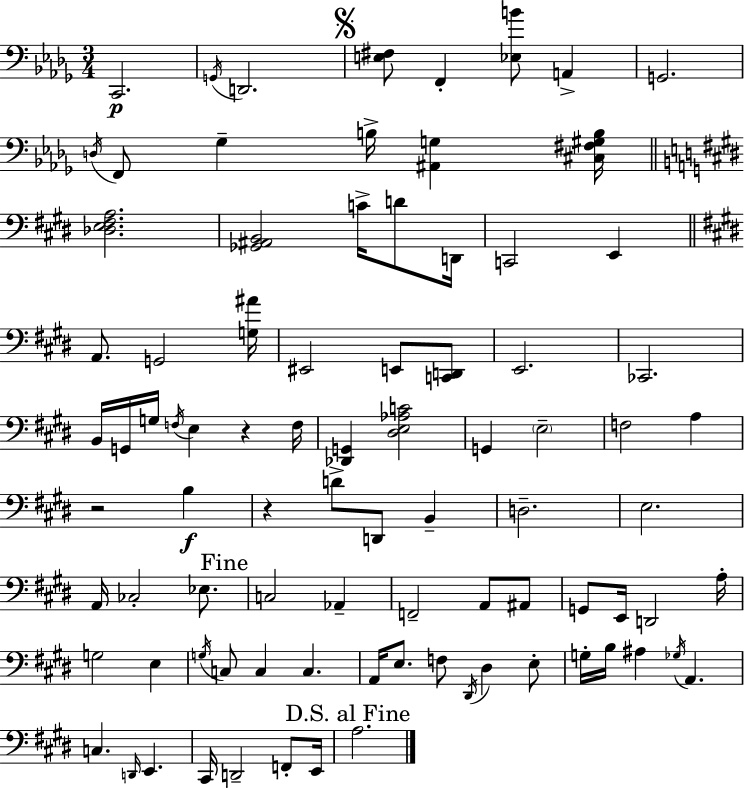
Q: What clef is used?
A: bass